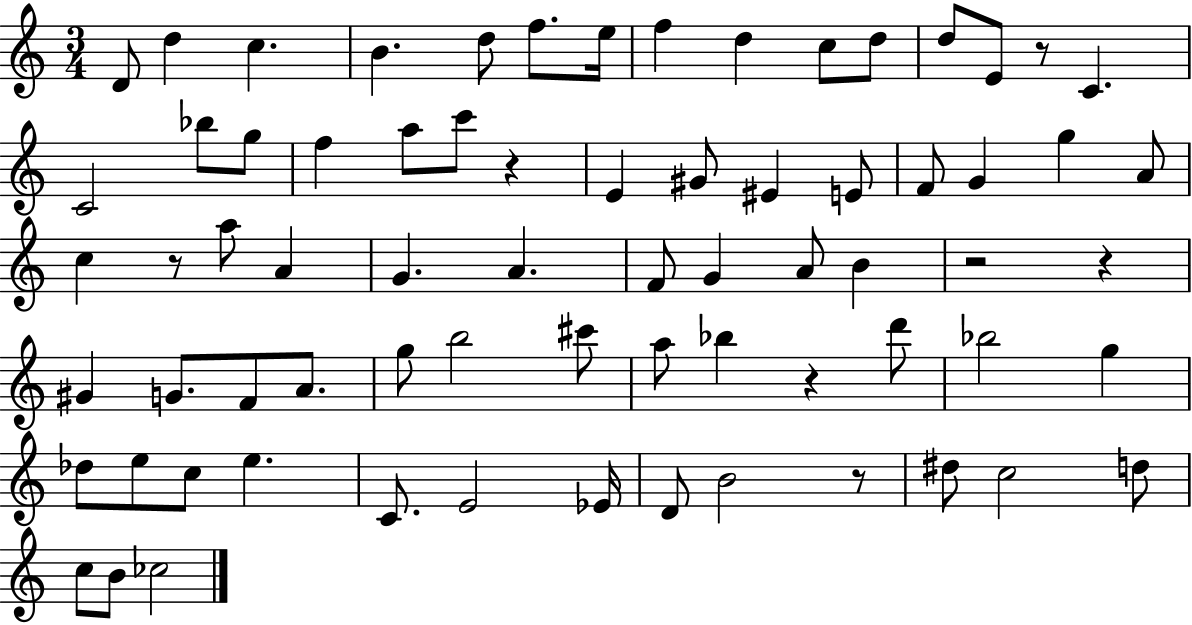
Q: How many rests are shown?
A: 7